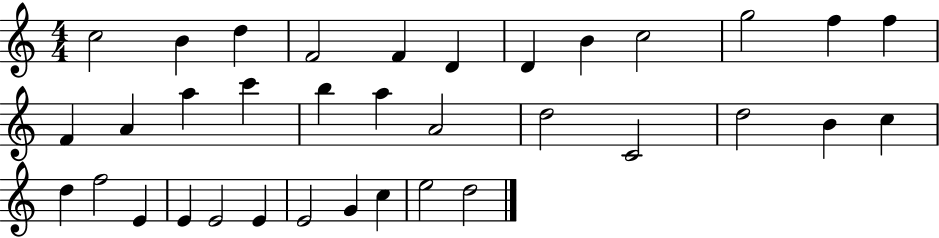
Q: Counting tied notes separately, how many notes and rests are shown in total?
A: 35